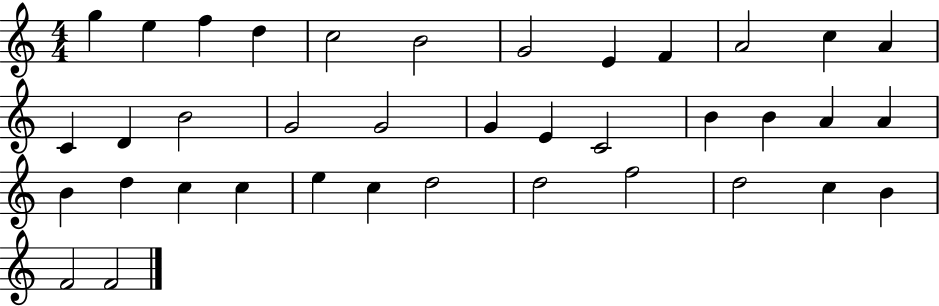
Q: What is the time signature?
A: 4/4